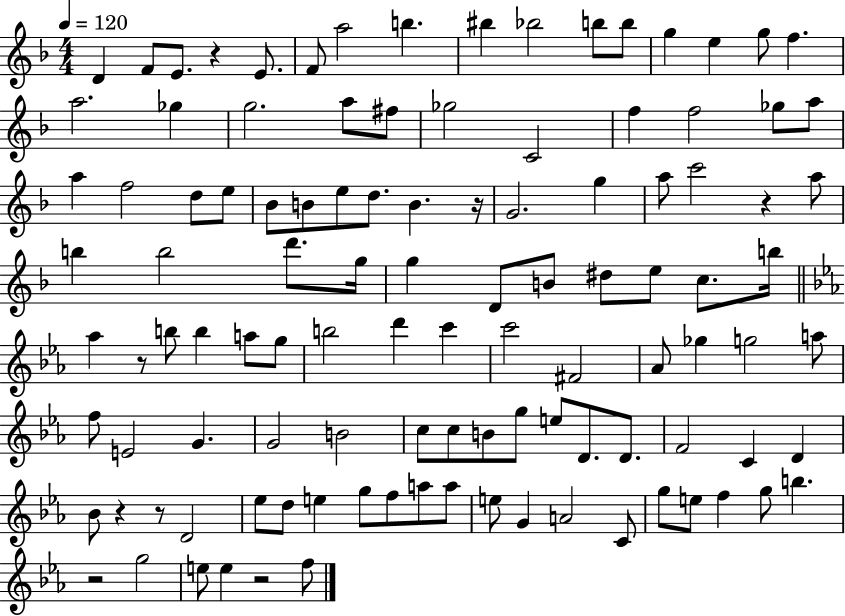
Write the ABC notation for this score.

X:1
T:
M:4/4
L:1/8
Q:1/4=120
K:F
D2 F E3/2 z2 E3/2 | F a4 =b3 | ^b2 _b4 =b =b | g2 e2 g f3 |
a6 _g2 | g6 a ^f | _g4 C4 | f2 f4 _g a |
a2 f4 d e | B =B e d3/2 =B3 z/2 | G6 g2 | a c'4 z2 a |
=b2 =b4 d'3/2 g/2 | g2 D =B ^d e c3/2 =b/2 ||
K:Eb
a2 z =b =b2 =a g | =b4 d'2 c'2 | c'4 ^F4 | A _g2 =g4 =a |
f =E4 G3 | G4 =B4 | c c =B g =e D3/2 D3/2 | F4 C2 D2 |
B z2 z D4 | e d =e2 g f =a =a | =e G2 =A4 C | g =e f2 g =b3 |
z4 g4 | =e =e2 z4 f |]